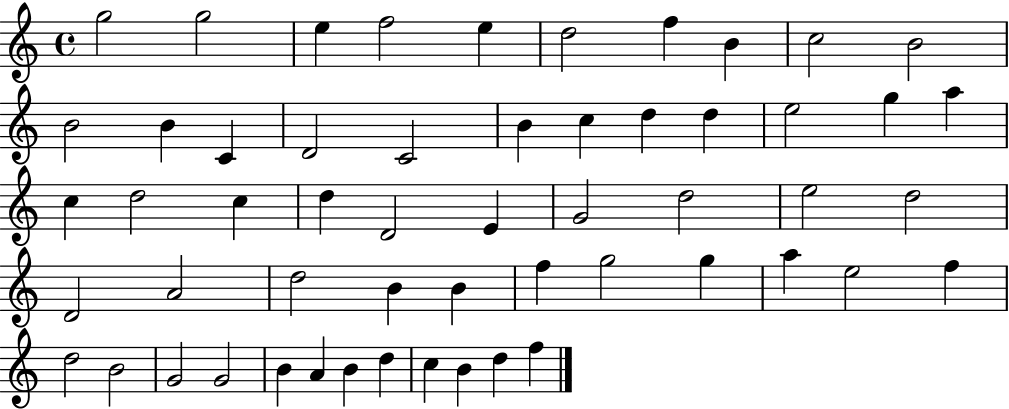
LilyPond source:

{
  \clef treble
  \time 4/4
  \defaultTimeSignature
  \key c \major
  g''2 g''2 | e''4 f''2 e''4 | d''2 f''4 b'4 | c''2 b'2 | \break b'2 b'4 c'4 | d'2 c'2 | b'4 c''4 d''4 d''4 | e''2 g''4 a''4 | \break c''4 d''2 c''4 | d''4 d'2 e'4 | g'2 d''2 | e''2 d''2 | \break d'2 a'2 | d''2 b'4 b'4 | f''4 g''2 g''4 | a''4 e''2 f''4 | \break d''2 b'2 | g'2 g'2 | b'4 a'4 b'4 d''4 | c''4 b'4 d''4 f''4 | \break \bar "|."
}